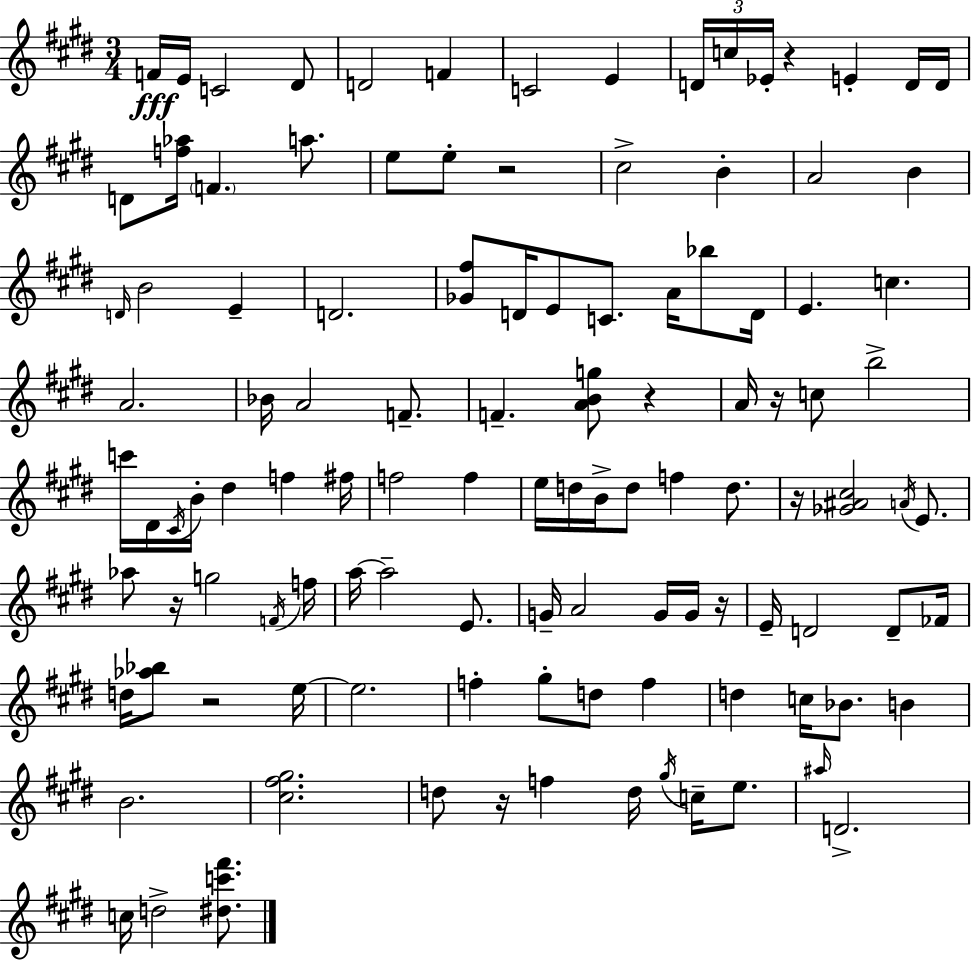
X:1
T:
M:3/4
L:1/8
K:E
!fff!=F/2 E/2 =C4 D | =D4 =F2 | =C4 E2 | (3=D/2 =c/2 ._E/2 z2 .=E2 =D/2 =D/2 |
=D [=f_a]/2 =F3 =a3/2 | e .e z4 | !accent!c4 .B2 | A4 B2 |
{=D/2} B4 !tenuto!E2 | =D6 | [_Gf] =D/2 E =C3/2 A/2 _b =D/2 | E3 =c3 |
A6 | _B/2 A4 !tenuto!=F3/2 | !tenuto!=F3 [AB=g] z2 | A/2 z/2 =c !accent!b4 |
=c'/2 D/2 {/^C/2} .B/2 d2 =f2 ^f/2 | =f4 =f2 | e/2 =d/2 !accent!B/2 =d =f2 =d3/2 | z/2 [_G^Ac]4 {/=A/2} E3/2 |
_a z/2 =g4 {/=F/2} =f/2 | a/2- !tenuto!a4 E3/2 | !tenuto!=G/2 A4 =G/2 =G/2 z/2 | !tenuto!E/2 =D4 !tenuto!=D _F/2 |
=d/2 [_a_b] z4 e/2- | e6 | .=f2 .g =d =f2 | =d2 =c/2 _B3/2 =B2 |
B6 | [cfg]6 | =d z/2 =f2 =d/2 {/g/2} !tenuto!=c/2 e3/2 | {^a/2} !accent!=D6 |
=c/2 !accent!=d4 [^d=c'f']3/2 |]